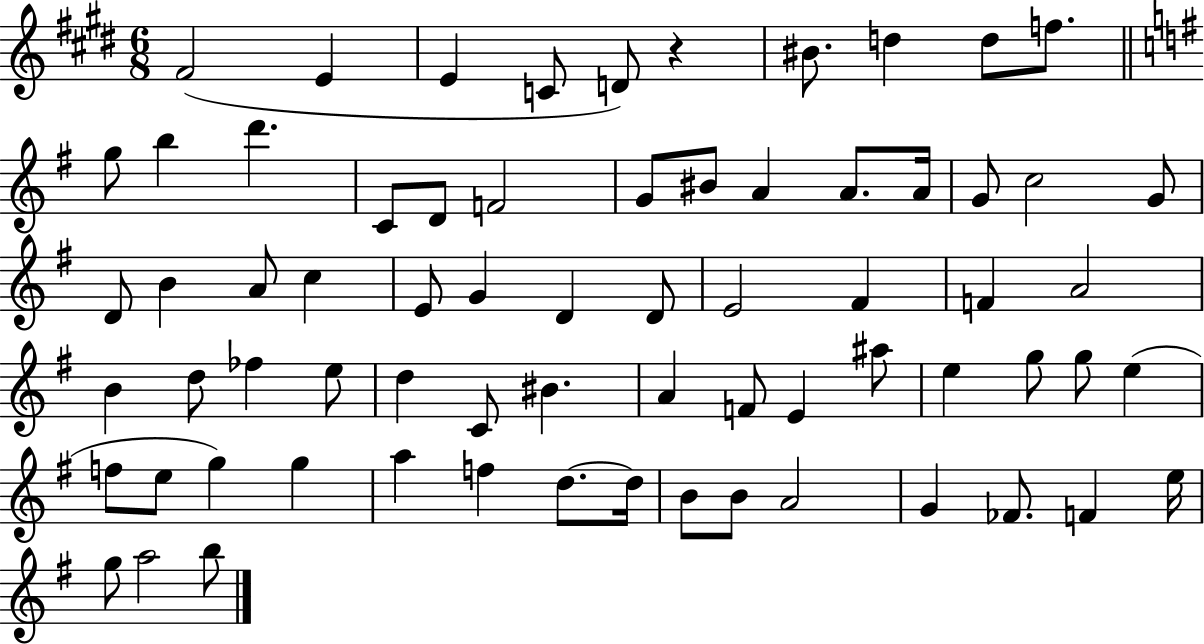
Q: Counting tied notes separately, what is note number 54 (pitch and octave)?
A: G5